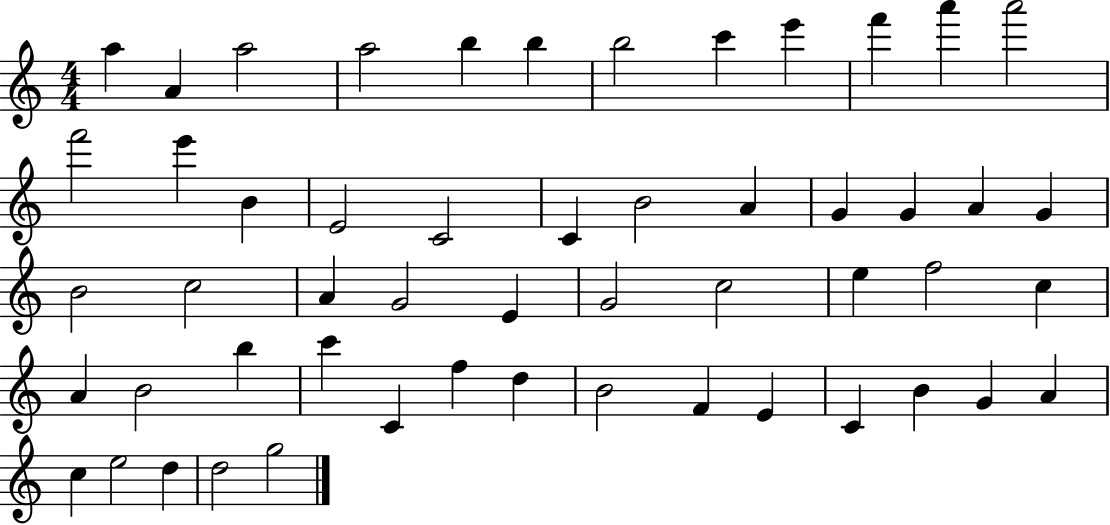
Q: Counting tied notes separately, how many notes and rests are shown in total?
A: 53